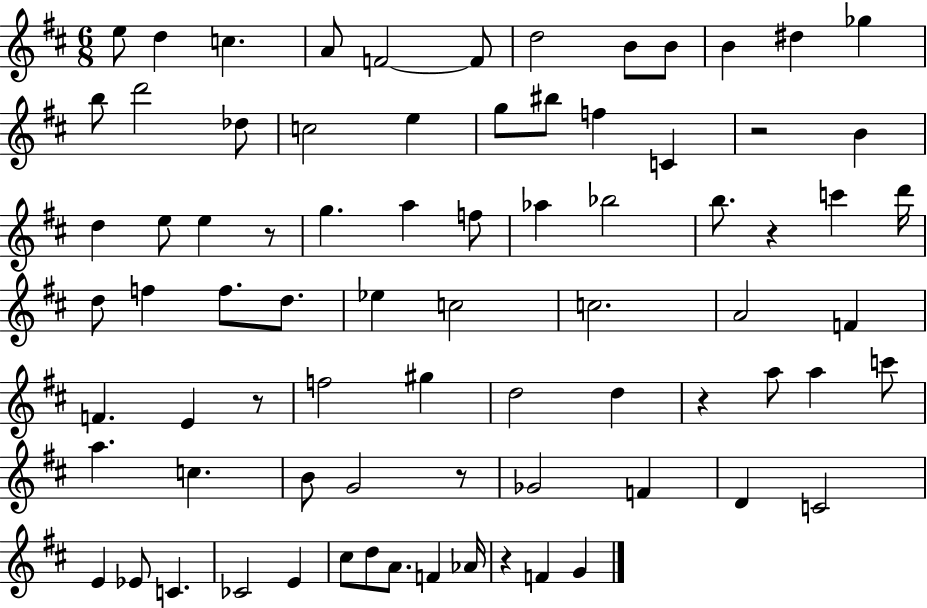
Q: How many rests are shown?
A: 7